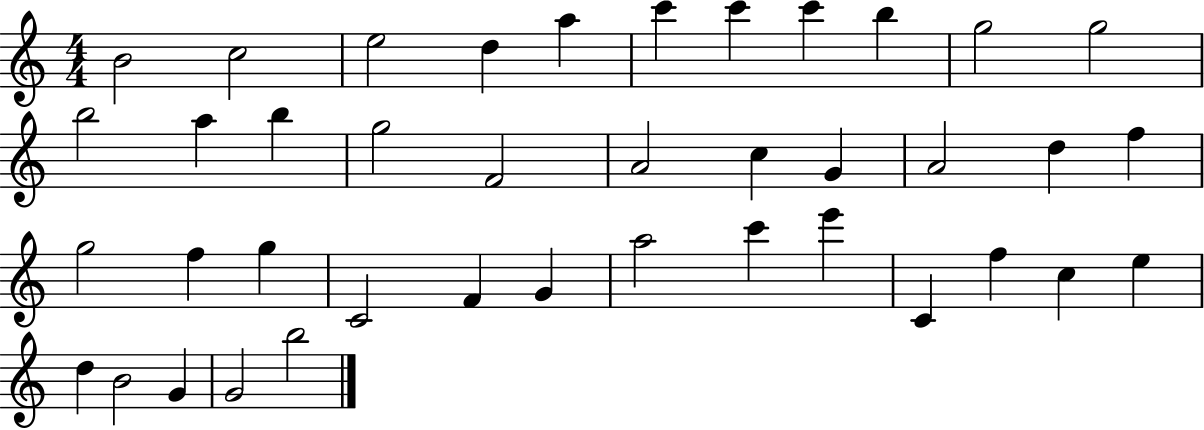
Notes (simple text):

B4/h C5/h E5/h D5/q A5/q C6/q C6/q C6/q B5/q G5/h G5/h B5/h A5/q B5/q G5/h F4/h A4/h C5/q G4/q A4/h D5/q F5/q G5/h F5/q G5/q C4/h F4/q G4/q A5/h C6/q E6/q C4/q F5/q C5/q E5/q D5/q B4/h G4/q G4/h B5/h